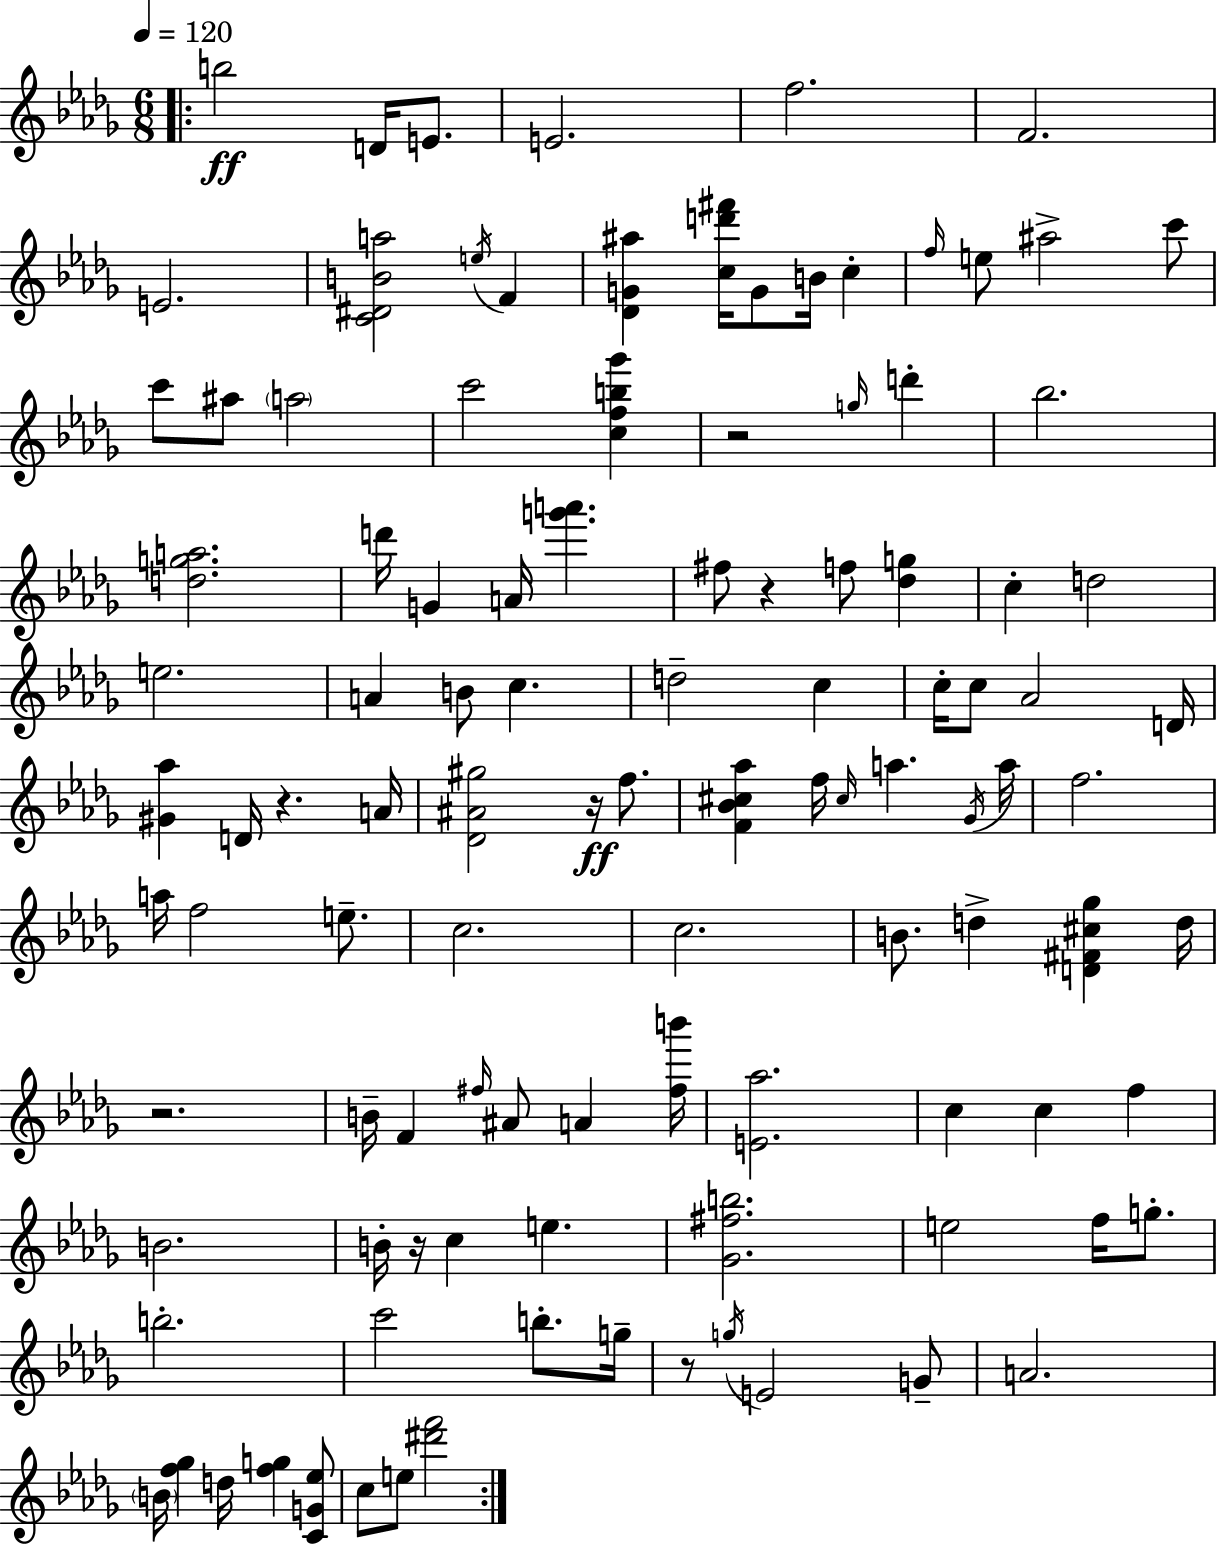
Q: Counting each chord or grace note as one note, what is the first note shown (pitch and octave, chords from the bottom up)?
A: B5